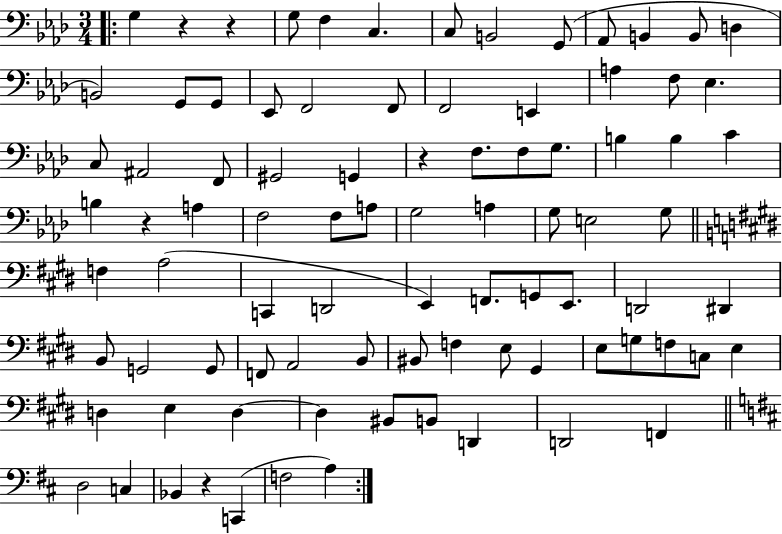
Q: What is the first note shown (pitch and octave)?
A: G3